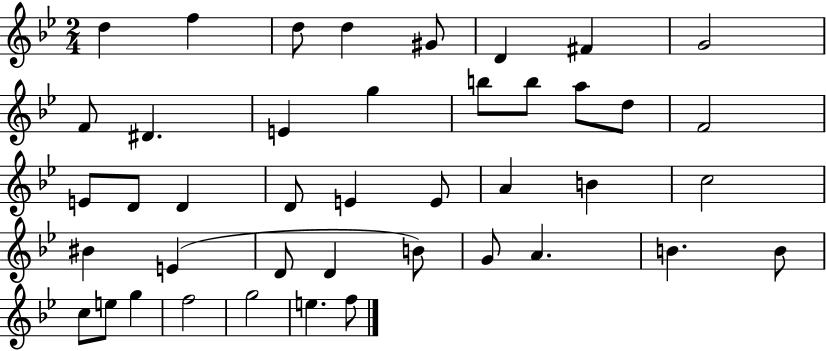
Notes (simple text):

D5/q F5/q D5/e D5/q G#4/e D4/q F#4/q G4/h F4/e D#4/q. E4/q G5/q B5/e B5/e A5/e D5/e F4/h E4/e D4/e D4/q D4/e E4/q E4/e A4/q B4/q C5/h B#4/q E4/q D4/e D4/q B4/e G4/e A4/q. B4/q. B4/e C5/e E5/e G5/q F5/h G5/h E5/q. F5/e